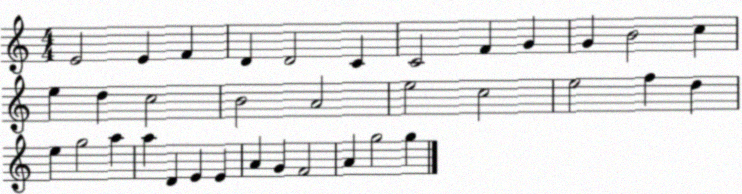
X:1
T:
M:4/4
L:1/8
K:C
E4 E2 F2 | D2 D4 C2 | C4 F2 G2 | G2 B4 c2 |
e2 d2 c4 | B4 A4 | e4 c4 | e4 f2 d2 |
e2 g4 a2 | a2 D2 E2 E2 | A2 G2 F4 | A2 g4 g2 |]